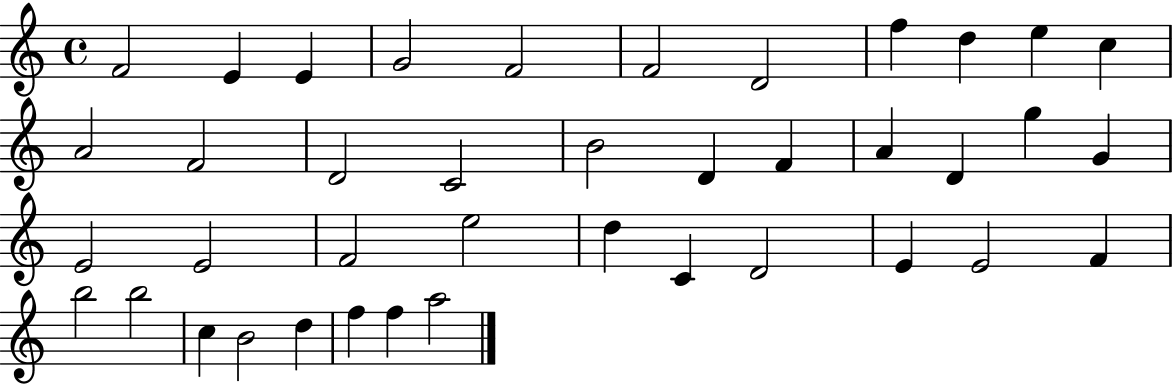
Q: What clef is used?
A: treble